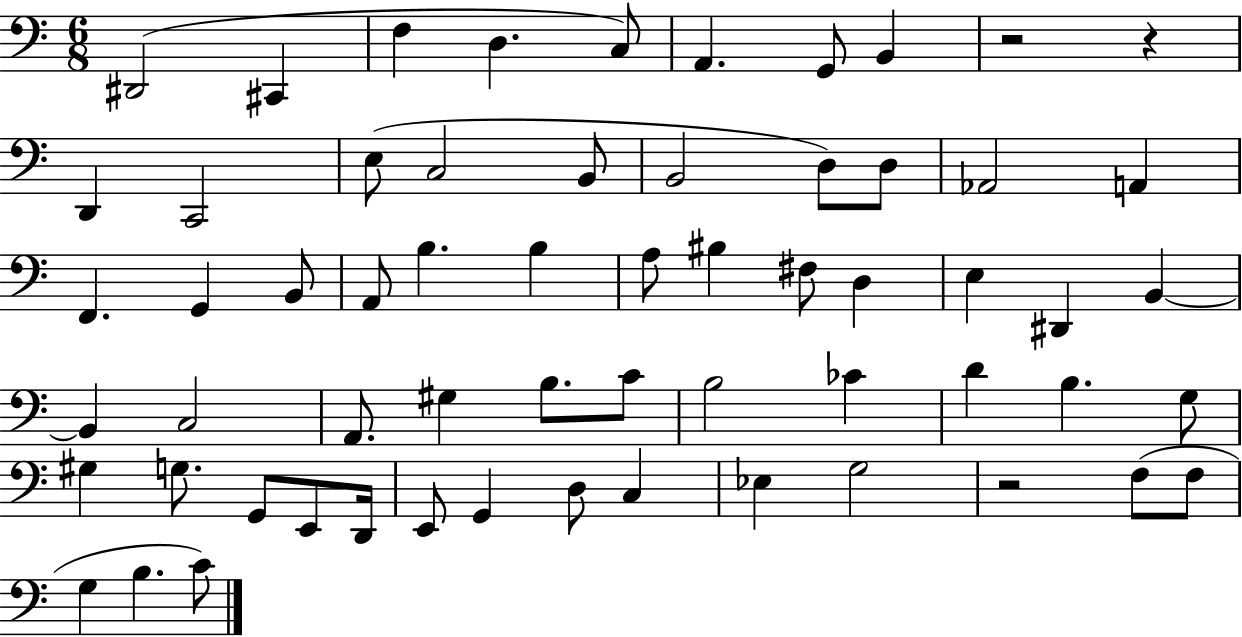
{
  \clef bass
  \numericTimeSignature
  \time 6/8
  \key c \major
  dis,2( cis,4 | f4 d4. c8) | a,4. g,8 b,4 | r2 r4 | \break d,4 c,2 | e8( c2 b,8 | b,2 d8) d8 | aes,2 a,4 | \break f,4. g,4 b,8 | a,8 b4. b4 | a8 bis4 fis8 d4 | e4 dis,4 b,4~ | \break b,4 c2 | a,8. gis4 b8. c'8 | b2 ces'4 | d'4 b4. g8 | \break gis4 g8. g,8 e,8 d,16 | e,8 g,4 d8 c4 | ees4 g2 | r2 f8( f8 | \break g4 b4. c'8) | \bar "|."
}